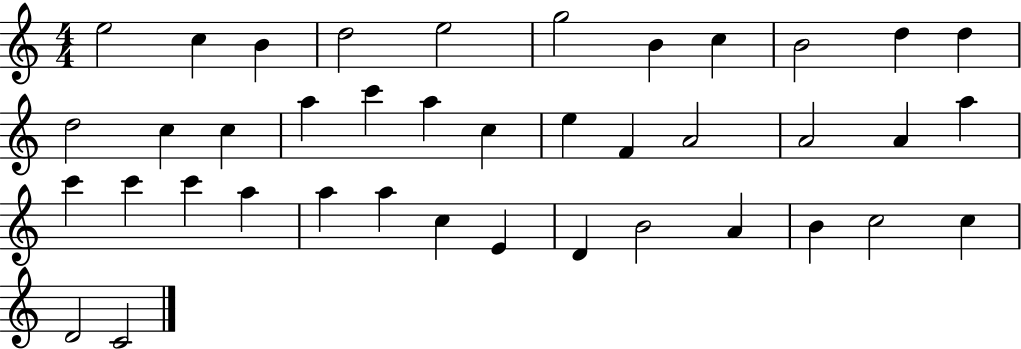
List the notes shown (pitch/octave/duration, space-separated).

E5/h C5/q B4/q D5/h E5/h G5/h B4/q C5/q B4/h D5/q D5/q D5/h C5/q C5/q A5/q C6/q A5/q C5/q E5/q F4/q A4/h A4/h A4/q A5/q C6/q C6/q C6/q A5/q A5/q A5/q C5/q E4/q D4/q B4/h A4/q B4/q C5/h C5/q D4/h C4/h